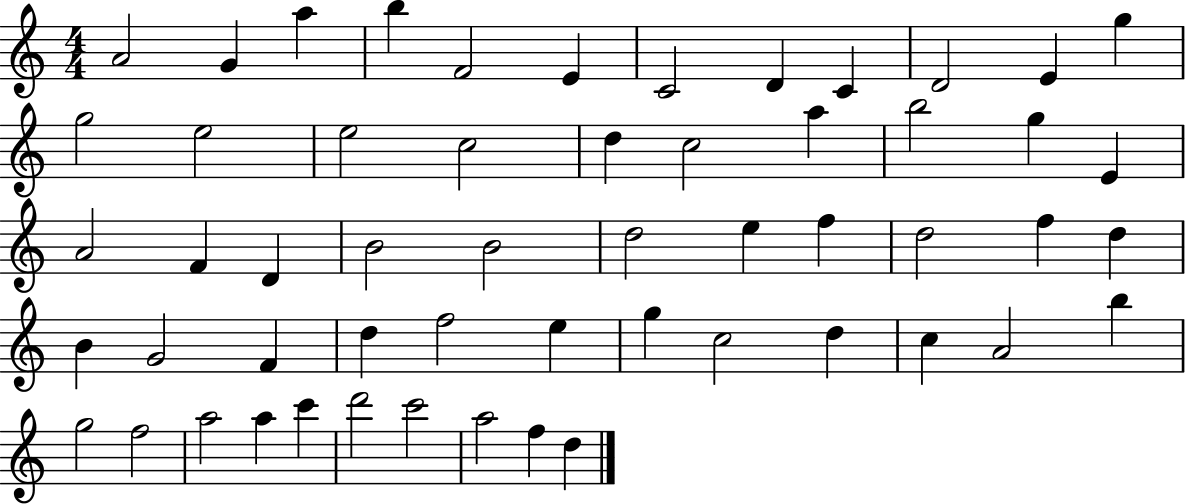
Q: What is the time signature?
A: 4/4